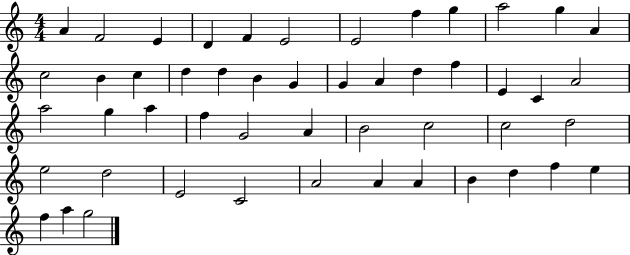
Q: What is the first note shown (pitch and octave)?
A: A4